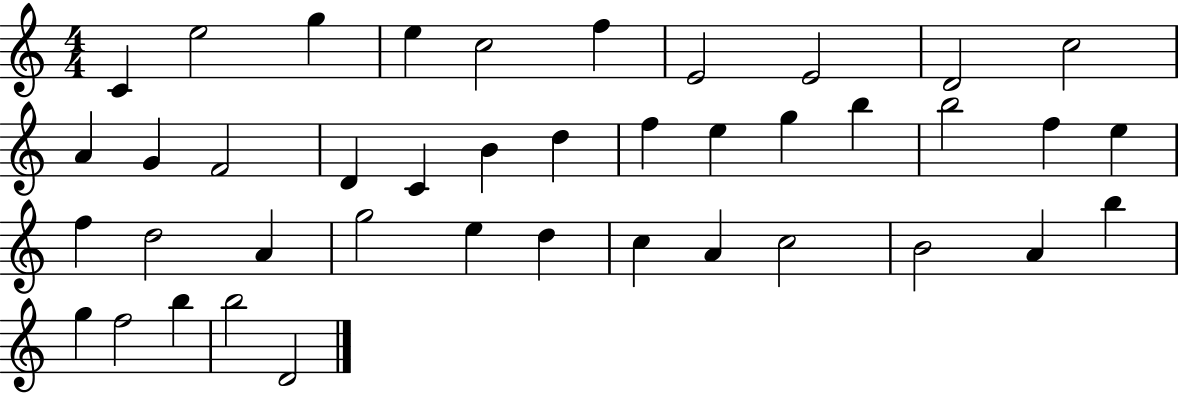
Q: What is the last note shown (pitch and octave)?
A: D4